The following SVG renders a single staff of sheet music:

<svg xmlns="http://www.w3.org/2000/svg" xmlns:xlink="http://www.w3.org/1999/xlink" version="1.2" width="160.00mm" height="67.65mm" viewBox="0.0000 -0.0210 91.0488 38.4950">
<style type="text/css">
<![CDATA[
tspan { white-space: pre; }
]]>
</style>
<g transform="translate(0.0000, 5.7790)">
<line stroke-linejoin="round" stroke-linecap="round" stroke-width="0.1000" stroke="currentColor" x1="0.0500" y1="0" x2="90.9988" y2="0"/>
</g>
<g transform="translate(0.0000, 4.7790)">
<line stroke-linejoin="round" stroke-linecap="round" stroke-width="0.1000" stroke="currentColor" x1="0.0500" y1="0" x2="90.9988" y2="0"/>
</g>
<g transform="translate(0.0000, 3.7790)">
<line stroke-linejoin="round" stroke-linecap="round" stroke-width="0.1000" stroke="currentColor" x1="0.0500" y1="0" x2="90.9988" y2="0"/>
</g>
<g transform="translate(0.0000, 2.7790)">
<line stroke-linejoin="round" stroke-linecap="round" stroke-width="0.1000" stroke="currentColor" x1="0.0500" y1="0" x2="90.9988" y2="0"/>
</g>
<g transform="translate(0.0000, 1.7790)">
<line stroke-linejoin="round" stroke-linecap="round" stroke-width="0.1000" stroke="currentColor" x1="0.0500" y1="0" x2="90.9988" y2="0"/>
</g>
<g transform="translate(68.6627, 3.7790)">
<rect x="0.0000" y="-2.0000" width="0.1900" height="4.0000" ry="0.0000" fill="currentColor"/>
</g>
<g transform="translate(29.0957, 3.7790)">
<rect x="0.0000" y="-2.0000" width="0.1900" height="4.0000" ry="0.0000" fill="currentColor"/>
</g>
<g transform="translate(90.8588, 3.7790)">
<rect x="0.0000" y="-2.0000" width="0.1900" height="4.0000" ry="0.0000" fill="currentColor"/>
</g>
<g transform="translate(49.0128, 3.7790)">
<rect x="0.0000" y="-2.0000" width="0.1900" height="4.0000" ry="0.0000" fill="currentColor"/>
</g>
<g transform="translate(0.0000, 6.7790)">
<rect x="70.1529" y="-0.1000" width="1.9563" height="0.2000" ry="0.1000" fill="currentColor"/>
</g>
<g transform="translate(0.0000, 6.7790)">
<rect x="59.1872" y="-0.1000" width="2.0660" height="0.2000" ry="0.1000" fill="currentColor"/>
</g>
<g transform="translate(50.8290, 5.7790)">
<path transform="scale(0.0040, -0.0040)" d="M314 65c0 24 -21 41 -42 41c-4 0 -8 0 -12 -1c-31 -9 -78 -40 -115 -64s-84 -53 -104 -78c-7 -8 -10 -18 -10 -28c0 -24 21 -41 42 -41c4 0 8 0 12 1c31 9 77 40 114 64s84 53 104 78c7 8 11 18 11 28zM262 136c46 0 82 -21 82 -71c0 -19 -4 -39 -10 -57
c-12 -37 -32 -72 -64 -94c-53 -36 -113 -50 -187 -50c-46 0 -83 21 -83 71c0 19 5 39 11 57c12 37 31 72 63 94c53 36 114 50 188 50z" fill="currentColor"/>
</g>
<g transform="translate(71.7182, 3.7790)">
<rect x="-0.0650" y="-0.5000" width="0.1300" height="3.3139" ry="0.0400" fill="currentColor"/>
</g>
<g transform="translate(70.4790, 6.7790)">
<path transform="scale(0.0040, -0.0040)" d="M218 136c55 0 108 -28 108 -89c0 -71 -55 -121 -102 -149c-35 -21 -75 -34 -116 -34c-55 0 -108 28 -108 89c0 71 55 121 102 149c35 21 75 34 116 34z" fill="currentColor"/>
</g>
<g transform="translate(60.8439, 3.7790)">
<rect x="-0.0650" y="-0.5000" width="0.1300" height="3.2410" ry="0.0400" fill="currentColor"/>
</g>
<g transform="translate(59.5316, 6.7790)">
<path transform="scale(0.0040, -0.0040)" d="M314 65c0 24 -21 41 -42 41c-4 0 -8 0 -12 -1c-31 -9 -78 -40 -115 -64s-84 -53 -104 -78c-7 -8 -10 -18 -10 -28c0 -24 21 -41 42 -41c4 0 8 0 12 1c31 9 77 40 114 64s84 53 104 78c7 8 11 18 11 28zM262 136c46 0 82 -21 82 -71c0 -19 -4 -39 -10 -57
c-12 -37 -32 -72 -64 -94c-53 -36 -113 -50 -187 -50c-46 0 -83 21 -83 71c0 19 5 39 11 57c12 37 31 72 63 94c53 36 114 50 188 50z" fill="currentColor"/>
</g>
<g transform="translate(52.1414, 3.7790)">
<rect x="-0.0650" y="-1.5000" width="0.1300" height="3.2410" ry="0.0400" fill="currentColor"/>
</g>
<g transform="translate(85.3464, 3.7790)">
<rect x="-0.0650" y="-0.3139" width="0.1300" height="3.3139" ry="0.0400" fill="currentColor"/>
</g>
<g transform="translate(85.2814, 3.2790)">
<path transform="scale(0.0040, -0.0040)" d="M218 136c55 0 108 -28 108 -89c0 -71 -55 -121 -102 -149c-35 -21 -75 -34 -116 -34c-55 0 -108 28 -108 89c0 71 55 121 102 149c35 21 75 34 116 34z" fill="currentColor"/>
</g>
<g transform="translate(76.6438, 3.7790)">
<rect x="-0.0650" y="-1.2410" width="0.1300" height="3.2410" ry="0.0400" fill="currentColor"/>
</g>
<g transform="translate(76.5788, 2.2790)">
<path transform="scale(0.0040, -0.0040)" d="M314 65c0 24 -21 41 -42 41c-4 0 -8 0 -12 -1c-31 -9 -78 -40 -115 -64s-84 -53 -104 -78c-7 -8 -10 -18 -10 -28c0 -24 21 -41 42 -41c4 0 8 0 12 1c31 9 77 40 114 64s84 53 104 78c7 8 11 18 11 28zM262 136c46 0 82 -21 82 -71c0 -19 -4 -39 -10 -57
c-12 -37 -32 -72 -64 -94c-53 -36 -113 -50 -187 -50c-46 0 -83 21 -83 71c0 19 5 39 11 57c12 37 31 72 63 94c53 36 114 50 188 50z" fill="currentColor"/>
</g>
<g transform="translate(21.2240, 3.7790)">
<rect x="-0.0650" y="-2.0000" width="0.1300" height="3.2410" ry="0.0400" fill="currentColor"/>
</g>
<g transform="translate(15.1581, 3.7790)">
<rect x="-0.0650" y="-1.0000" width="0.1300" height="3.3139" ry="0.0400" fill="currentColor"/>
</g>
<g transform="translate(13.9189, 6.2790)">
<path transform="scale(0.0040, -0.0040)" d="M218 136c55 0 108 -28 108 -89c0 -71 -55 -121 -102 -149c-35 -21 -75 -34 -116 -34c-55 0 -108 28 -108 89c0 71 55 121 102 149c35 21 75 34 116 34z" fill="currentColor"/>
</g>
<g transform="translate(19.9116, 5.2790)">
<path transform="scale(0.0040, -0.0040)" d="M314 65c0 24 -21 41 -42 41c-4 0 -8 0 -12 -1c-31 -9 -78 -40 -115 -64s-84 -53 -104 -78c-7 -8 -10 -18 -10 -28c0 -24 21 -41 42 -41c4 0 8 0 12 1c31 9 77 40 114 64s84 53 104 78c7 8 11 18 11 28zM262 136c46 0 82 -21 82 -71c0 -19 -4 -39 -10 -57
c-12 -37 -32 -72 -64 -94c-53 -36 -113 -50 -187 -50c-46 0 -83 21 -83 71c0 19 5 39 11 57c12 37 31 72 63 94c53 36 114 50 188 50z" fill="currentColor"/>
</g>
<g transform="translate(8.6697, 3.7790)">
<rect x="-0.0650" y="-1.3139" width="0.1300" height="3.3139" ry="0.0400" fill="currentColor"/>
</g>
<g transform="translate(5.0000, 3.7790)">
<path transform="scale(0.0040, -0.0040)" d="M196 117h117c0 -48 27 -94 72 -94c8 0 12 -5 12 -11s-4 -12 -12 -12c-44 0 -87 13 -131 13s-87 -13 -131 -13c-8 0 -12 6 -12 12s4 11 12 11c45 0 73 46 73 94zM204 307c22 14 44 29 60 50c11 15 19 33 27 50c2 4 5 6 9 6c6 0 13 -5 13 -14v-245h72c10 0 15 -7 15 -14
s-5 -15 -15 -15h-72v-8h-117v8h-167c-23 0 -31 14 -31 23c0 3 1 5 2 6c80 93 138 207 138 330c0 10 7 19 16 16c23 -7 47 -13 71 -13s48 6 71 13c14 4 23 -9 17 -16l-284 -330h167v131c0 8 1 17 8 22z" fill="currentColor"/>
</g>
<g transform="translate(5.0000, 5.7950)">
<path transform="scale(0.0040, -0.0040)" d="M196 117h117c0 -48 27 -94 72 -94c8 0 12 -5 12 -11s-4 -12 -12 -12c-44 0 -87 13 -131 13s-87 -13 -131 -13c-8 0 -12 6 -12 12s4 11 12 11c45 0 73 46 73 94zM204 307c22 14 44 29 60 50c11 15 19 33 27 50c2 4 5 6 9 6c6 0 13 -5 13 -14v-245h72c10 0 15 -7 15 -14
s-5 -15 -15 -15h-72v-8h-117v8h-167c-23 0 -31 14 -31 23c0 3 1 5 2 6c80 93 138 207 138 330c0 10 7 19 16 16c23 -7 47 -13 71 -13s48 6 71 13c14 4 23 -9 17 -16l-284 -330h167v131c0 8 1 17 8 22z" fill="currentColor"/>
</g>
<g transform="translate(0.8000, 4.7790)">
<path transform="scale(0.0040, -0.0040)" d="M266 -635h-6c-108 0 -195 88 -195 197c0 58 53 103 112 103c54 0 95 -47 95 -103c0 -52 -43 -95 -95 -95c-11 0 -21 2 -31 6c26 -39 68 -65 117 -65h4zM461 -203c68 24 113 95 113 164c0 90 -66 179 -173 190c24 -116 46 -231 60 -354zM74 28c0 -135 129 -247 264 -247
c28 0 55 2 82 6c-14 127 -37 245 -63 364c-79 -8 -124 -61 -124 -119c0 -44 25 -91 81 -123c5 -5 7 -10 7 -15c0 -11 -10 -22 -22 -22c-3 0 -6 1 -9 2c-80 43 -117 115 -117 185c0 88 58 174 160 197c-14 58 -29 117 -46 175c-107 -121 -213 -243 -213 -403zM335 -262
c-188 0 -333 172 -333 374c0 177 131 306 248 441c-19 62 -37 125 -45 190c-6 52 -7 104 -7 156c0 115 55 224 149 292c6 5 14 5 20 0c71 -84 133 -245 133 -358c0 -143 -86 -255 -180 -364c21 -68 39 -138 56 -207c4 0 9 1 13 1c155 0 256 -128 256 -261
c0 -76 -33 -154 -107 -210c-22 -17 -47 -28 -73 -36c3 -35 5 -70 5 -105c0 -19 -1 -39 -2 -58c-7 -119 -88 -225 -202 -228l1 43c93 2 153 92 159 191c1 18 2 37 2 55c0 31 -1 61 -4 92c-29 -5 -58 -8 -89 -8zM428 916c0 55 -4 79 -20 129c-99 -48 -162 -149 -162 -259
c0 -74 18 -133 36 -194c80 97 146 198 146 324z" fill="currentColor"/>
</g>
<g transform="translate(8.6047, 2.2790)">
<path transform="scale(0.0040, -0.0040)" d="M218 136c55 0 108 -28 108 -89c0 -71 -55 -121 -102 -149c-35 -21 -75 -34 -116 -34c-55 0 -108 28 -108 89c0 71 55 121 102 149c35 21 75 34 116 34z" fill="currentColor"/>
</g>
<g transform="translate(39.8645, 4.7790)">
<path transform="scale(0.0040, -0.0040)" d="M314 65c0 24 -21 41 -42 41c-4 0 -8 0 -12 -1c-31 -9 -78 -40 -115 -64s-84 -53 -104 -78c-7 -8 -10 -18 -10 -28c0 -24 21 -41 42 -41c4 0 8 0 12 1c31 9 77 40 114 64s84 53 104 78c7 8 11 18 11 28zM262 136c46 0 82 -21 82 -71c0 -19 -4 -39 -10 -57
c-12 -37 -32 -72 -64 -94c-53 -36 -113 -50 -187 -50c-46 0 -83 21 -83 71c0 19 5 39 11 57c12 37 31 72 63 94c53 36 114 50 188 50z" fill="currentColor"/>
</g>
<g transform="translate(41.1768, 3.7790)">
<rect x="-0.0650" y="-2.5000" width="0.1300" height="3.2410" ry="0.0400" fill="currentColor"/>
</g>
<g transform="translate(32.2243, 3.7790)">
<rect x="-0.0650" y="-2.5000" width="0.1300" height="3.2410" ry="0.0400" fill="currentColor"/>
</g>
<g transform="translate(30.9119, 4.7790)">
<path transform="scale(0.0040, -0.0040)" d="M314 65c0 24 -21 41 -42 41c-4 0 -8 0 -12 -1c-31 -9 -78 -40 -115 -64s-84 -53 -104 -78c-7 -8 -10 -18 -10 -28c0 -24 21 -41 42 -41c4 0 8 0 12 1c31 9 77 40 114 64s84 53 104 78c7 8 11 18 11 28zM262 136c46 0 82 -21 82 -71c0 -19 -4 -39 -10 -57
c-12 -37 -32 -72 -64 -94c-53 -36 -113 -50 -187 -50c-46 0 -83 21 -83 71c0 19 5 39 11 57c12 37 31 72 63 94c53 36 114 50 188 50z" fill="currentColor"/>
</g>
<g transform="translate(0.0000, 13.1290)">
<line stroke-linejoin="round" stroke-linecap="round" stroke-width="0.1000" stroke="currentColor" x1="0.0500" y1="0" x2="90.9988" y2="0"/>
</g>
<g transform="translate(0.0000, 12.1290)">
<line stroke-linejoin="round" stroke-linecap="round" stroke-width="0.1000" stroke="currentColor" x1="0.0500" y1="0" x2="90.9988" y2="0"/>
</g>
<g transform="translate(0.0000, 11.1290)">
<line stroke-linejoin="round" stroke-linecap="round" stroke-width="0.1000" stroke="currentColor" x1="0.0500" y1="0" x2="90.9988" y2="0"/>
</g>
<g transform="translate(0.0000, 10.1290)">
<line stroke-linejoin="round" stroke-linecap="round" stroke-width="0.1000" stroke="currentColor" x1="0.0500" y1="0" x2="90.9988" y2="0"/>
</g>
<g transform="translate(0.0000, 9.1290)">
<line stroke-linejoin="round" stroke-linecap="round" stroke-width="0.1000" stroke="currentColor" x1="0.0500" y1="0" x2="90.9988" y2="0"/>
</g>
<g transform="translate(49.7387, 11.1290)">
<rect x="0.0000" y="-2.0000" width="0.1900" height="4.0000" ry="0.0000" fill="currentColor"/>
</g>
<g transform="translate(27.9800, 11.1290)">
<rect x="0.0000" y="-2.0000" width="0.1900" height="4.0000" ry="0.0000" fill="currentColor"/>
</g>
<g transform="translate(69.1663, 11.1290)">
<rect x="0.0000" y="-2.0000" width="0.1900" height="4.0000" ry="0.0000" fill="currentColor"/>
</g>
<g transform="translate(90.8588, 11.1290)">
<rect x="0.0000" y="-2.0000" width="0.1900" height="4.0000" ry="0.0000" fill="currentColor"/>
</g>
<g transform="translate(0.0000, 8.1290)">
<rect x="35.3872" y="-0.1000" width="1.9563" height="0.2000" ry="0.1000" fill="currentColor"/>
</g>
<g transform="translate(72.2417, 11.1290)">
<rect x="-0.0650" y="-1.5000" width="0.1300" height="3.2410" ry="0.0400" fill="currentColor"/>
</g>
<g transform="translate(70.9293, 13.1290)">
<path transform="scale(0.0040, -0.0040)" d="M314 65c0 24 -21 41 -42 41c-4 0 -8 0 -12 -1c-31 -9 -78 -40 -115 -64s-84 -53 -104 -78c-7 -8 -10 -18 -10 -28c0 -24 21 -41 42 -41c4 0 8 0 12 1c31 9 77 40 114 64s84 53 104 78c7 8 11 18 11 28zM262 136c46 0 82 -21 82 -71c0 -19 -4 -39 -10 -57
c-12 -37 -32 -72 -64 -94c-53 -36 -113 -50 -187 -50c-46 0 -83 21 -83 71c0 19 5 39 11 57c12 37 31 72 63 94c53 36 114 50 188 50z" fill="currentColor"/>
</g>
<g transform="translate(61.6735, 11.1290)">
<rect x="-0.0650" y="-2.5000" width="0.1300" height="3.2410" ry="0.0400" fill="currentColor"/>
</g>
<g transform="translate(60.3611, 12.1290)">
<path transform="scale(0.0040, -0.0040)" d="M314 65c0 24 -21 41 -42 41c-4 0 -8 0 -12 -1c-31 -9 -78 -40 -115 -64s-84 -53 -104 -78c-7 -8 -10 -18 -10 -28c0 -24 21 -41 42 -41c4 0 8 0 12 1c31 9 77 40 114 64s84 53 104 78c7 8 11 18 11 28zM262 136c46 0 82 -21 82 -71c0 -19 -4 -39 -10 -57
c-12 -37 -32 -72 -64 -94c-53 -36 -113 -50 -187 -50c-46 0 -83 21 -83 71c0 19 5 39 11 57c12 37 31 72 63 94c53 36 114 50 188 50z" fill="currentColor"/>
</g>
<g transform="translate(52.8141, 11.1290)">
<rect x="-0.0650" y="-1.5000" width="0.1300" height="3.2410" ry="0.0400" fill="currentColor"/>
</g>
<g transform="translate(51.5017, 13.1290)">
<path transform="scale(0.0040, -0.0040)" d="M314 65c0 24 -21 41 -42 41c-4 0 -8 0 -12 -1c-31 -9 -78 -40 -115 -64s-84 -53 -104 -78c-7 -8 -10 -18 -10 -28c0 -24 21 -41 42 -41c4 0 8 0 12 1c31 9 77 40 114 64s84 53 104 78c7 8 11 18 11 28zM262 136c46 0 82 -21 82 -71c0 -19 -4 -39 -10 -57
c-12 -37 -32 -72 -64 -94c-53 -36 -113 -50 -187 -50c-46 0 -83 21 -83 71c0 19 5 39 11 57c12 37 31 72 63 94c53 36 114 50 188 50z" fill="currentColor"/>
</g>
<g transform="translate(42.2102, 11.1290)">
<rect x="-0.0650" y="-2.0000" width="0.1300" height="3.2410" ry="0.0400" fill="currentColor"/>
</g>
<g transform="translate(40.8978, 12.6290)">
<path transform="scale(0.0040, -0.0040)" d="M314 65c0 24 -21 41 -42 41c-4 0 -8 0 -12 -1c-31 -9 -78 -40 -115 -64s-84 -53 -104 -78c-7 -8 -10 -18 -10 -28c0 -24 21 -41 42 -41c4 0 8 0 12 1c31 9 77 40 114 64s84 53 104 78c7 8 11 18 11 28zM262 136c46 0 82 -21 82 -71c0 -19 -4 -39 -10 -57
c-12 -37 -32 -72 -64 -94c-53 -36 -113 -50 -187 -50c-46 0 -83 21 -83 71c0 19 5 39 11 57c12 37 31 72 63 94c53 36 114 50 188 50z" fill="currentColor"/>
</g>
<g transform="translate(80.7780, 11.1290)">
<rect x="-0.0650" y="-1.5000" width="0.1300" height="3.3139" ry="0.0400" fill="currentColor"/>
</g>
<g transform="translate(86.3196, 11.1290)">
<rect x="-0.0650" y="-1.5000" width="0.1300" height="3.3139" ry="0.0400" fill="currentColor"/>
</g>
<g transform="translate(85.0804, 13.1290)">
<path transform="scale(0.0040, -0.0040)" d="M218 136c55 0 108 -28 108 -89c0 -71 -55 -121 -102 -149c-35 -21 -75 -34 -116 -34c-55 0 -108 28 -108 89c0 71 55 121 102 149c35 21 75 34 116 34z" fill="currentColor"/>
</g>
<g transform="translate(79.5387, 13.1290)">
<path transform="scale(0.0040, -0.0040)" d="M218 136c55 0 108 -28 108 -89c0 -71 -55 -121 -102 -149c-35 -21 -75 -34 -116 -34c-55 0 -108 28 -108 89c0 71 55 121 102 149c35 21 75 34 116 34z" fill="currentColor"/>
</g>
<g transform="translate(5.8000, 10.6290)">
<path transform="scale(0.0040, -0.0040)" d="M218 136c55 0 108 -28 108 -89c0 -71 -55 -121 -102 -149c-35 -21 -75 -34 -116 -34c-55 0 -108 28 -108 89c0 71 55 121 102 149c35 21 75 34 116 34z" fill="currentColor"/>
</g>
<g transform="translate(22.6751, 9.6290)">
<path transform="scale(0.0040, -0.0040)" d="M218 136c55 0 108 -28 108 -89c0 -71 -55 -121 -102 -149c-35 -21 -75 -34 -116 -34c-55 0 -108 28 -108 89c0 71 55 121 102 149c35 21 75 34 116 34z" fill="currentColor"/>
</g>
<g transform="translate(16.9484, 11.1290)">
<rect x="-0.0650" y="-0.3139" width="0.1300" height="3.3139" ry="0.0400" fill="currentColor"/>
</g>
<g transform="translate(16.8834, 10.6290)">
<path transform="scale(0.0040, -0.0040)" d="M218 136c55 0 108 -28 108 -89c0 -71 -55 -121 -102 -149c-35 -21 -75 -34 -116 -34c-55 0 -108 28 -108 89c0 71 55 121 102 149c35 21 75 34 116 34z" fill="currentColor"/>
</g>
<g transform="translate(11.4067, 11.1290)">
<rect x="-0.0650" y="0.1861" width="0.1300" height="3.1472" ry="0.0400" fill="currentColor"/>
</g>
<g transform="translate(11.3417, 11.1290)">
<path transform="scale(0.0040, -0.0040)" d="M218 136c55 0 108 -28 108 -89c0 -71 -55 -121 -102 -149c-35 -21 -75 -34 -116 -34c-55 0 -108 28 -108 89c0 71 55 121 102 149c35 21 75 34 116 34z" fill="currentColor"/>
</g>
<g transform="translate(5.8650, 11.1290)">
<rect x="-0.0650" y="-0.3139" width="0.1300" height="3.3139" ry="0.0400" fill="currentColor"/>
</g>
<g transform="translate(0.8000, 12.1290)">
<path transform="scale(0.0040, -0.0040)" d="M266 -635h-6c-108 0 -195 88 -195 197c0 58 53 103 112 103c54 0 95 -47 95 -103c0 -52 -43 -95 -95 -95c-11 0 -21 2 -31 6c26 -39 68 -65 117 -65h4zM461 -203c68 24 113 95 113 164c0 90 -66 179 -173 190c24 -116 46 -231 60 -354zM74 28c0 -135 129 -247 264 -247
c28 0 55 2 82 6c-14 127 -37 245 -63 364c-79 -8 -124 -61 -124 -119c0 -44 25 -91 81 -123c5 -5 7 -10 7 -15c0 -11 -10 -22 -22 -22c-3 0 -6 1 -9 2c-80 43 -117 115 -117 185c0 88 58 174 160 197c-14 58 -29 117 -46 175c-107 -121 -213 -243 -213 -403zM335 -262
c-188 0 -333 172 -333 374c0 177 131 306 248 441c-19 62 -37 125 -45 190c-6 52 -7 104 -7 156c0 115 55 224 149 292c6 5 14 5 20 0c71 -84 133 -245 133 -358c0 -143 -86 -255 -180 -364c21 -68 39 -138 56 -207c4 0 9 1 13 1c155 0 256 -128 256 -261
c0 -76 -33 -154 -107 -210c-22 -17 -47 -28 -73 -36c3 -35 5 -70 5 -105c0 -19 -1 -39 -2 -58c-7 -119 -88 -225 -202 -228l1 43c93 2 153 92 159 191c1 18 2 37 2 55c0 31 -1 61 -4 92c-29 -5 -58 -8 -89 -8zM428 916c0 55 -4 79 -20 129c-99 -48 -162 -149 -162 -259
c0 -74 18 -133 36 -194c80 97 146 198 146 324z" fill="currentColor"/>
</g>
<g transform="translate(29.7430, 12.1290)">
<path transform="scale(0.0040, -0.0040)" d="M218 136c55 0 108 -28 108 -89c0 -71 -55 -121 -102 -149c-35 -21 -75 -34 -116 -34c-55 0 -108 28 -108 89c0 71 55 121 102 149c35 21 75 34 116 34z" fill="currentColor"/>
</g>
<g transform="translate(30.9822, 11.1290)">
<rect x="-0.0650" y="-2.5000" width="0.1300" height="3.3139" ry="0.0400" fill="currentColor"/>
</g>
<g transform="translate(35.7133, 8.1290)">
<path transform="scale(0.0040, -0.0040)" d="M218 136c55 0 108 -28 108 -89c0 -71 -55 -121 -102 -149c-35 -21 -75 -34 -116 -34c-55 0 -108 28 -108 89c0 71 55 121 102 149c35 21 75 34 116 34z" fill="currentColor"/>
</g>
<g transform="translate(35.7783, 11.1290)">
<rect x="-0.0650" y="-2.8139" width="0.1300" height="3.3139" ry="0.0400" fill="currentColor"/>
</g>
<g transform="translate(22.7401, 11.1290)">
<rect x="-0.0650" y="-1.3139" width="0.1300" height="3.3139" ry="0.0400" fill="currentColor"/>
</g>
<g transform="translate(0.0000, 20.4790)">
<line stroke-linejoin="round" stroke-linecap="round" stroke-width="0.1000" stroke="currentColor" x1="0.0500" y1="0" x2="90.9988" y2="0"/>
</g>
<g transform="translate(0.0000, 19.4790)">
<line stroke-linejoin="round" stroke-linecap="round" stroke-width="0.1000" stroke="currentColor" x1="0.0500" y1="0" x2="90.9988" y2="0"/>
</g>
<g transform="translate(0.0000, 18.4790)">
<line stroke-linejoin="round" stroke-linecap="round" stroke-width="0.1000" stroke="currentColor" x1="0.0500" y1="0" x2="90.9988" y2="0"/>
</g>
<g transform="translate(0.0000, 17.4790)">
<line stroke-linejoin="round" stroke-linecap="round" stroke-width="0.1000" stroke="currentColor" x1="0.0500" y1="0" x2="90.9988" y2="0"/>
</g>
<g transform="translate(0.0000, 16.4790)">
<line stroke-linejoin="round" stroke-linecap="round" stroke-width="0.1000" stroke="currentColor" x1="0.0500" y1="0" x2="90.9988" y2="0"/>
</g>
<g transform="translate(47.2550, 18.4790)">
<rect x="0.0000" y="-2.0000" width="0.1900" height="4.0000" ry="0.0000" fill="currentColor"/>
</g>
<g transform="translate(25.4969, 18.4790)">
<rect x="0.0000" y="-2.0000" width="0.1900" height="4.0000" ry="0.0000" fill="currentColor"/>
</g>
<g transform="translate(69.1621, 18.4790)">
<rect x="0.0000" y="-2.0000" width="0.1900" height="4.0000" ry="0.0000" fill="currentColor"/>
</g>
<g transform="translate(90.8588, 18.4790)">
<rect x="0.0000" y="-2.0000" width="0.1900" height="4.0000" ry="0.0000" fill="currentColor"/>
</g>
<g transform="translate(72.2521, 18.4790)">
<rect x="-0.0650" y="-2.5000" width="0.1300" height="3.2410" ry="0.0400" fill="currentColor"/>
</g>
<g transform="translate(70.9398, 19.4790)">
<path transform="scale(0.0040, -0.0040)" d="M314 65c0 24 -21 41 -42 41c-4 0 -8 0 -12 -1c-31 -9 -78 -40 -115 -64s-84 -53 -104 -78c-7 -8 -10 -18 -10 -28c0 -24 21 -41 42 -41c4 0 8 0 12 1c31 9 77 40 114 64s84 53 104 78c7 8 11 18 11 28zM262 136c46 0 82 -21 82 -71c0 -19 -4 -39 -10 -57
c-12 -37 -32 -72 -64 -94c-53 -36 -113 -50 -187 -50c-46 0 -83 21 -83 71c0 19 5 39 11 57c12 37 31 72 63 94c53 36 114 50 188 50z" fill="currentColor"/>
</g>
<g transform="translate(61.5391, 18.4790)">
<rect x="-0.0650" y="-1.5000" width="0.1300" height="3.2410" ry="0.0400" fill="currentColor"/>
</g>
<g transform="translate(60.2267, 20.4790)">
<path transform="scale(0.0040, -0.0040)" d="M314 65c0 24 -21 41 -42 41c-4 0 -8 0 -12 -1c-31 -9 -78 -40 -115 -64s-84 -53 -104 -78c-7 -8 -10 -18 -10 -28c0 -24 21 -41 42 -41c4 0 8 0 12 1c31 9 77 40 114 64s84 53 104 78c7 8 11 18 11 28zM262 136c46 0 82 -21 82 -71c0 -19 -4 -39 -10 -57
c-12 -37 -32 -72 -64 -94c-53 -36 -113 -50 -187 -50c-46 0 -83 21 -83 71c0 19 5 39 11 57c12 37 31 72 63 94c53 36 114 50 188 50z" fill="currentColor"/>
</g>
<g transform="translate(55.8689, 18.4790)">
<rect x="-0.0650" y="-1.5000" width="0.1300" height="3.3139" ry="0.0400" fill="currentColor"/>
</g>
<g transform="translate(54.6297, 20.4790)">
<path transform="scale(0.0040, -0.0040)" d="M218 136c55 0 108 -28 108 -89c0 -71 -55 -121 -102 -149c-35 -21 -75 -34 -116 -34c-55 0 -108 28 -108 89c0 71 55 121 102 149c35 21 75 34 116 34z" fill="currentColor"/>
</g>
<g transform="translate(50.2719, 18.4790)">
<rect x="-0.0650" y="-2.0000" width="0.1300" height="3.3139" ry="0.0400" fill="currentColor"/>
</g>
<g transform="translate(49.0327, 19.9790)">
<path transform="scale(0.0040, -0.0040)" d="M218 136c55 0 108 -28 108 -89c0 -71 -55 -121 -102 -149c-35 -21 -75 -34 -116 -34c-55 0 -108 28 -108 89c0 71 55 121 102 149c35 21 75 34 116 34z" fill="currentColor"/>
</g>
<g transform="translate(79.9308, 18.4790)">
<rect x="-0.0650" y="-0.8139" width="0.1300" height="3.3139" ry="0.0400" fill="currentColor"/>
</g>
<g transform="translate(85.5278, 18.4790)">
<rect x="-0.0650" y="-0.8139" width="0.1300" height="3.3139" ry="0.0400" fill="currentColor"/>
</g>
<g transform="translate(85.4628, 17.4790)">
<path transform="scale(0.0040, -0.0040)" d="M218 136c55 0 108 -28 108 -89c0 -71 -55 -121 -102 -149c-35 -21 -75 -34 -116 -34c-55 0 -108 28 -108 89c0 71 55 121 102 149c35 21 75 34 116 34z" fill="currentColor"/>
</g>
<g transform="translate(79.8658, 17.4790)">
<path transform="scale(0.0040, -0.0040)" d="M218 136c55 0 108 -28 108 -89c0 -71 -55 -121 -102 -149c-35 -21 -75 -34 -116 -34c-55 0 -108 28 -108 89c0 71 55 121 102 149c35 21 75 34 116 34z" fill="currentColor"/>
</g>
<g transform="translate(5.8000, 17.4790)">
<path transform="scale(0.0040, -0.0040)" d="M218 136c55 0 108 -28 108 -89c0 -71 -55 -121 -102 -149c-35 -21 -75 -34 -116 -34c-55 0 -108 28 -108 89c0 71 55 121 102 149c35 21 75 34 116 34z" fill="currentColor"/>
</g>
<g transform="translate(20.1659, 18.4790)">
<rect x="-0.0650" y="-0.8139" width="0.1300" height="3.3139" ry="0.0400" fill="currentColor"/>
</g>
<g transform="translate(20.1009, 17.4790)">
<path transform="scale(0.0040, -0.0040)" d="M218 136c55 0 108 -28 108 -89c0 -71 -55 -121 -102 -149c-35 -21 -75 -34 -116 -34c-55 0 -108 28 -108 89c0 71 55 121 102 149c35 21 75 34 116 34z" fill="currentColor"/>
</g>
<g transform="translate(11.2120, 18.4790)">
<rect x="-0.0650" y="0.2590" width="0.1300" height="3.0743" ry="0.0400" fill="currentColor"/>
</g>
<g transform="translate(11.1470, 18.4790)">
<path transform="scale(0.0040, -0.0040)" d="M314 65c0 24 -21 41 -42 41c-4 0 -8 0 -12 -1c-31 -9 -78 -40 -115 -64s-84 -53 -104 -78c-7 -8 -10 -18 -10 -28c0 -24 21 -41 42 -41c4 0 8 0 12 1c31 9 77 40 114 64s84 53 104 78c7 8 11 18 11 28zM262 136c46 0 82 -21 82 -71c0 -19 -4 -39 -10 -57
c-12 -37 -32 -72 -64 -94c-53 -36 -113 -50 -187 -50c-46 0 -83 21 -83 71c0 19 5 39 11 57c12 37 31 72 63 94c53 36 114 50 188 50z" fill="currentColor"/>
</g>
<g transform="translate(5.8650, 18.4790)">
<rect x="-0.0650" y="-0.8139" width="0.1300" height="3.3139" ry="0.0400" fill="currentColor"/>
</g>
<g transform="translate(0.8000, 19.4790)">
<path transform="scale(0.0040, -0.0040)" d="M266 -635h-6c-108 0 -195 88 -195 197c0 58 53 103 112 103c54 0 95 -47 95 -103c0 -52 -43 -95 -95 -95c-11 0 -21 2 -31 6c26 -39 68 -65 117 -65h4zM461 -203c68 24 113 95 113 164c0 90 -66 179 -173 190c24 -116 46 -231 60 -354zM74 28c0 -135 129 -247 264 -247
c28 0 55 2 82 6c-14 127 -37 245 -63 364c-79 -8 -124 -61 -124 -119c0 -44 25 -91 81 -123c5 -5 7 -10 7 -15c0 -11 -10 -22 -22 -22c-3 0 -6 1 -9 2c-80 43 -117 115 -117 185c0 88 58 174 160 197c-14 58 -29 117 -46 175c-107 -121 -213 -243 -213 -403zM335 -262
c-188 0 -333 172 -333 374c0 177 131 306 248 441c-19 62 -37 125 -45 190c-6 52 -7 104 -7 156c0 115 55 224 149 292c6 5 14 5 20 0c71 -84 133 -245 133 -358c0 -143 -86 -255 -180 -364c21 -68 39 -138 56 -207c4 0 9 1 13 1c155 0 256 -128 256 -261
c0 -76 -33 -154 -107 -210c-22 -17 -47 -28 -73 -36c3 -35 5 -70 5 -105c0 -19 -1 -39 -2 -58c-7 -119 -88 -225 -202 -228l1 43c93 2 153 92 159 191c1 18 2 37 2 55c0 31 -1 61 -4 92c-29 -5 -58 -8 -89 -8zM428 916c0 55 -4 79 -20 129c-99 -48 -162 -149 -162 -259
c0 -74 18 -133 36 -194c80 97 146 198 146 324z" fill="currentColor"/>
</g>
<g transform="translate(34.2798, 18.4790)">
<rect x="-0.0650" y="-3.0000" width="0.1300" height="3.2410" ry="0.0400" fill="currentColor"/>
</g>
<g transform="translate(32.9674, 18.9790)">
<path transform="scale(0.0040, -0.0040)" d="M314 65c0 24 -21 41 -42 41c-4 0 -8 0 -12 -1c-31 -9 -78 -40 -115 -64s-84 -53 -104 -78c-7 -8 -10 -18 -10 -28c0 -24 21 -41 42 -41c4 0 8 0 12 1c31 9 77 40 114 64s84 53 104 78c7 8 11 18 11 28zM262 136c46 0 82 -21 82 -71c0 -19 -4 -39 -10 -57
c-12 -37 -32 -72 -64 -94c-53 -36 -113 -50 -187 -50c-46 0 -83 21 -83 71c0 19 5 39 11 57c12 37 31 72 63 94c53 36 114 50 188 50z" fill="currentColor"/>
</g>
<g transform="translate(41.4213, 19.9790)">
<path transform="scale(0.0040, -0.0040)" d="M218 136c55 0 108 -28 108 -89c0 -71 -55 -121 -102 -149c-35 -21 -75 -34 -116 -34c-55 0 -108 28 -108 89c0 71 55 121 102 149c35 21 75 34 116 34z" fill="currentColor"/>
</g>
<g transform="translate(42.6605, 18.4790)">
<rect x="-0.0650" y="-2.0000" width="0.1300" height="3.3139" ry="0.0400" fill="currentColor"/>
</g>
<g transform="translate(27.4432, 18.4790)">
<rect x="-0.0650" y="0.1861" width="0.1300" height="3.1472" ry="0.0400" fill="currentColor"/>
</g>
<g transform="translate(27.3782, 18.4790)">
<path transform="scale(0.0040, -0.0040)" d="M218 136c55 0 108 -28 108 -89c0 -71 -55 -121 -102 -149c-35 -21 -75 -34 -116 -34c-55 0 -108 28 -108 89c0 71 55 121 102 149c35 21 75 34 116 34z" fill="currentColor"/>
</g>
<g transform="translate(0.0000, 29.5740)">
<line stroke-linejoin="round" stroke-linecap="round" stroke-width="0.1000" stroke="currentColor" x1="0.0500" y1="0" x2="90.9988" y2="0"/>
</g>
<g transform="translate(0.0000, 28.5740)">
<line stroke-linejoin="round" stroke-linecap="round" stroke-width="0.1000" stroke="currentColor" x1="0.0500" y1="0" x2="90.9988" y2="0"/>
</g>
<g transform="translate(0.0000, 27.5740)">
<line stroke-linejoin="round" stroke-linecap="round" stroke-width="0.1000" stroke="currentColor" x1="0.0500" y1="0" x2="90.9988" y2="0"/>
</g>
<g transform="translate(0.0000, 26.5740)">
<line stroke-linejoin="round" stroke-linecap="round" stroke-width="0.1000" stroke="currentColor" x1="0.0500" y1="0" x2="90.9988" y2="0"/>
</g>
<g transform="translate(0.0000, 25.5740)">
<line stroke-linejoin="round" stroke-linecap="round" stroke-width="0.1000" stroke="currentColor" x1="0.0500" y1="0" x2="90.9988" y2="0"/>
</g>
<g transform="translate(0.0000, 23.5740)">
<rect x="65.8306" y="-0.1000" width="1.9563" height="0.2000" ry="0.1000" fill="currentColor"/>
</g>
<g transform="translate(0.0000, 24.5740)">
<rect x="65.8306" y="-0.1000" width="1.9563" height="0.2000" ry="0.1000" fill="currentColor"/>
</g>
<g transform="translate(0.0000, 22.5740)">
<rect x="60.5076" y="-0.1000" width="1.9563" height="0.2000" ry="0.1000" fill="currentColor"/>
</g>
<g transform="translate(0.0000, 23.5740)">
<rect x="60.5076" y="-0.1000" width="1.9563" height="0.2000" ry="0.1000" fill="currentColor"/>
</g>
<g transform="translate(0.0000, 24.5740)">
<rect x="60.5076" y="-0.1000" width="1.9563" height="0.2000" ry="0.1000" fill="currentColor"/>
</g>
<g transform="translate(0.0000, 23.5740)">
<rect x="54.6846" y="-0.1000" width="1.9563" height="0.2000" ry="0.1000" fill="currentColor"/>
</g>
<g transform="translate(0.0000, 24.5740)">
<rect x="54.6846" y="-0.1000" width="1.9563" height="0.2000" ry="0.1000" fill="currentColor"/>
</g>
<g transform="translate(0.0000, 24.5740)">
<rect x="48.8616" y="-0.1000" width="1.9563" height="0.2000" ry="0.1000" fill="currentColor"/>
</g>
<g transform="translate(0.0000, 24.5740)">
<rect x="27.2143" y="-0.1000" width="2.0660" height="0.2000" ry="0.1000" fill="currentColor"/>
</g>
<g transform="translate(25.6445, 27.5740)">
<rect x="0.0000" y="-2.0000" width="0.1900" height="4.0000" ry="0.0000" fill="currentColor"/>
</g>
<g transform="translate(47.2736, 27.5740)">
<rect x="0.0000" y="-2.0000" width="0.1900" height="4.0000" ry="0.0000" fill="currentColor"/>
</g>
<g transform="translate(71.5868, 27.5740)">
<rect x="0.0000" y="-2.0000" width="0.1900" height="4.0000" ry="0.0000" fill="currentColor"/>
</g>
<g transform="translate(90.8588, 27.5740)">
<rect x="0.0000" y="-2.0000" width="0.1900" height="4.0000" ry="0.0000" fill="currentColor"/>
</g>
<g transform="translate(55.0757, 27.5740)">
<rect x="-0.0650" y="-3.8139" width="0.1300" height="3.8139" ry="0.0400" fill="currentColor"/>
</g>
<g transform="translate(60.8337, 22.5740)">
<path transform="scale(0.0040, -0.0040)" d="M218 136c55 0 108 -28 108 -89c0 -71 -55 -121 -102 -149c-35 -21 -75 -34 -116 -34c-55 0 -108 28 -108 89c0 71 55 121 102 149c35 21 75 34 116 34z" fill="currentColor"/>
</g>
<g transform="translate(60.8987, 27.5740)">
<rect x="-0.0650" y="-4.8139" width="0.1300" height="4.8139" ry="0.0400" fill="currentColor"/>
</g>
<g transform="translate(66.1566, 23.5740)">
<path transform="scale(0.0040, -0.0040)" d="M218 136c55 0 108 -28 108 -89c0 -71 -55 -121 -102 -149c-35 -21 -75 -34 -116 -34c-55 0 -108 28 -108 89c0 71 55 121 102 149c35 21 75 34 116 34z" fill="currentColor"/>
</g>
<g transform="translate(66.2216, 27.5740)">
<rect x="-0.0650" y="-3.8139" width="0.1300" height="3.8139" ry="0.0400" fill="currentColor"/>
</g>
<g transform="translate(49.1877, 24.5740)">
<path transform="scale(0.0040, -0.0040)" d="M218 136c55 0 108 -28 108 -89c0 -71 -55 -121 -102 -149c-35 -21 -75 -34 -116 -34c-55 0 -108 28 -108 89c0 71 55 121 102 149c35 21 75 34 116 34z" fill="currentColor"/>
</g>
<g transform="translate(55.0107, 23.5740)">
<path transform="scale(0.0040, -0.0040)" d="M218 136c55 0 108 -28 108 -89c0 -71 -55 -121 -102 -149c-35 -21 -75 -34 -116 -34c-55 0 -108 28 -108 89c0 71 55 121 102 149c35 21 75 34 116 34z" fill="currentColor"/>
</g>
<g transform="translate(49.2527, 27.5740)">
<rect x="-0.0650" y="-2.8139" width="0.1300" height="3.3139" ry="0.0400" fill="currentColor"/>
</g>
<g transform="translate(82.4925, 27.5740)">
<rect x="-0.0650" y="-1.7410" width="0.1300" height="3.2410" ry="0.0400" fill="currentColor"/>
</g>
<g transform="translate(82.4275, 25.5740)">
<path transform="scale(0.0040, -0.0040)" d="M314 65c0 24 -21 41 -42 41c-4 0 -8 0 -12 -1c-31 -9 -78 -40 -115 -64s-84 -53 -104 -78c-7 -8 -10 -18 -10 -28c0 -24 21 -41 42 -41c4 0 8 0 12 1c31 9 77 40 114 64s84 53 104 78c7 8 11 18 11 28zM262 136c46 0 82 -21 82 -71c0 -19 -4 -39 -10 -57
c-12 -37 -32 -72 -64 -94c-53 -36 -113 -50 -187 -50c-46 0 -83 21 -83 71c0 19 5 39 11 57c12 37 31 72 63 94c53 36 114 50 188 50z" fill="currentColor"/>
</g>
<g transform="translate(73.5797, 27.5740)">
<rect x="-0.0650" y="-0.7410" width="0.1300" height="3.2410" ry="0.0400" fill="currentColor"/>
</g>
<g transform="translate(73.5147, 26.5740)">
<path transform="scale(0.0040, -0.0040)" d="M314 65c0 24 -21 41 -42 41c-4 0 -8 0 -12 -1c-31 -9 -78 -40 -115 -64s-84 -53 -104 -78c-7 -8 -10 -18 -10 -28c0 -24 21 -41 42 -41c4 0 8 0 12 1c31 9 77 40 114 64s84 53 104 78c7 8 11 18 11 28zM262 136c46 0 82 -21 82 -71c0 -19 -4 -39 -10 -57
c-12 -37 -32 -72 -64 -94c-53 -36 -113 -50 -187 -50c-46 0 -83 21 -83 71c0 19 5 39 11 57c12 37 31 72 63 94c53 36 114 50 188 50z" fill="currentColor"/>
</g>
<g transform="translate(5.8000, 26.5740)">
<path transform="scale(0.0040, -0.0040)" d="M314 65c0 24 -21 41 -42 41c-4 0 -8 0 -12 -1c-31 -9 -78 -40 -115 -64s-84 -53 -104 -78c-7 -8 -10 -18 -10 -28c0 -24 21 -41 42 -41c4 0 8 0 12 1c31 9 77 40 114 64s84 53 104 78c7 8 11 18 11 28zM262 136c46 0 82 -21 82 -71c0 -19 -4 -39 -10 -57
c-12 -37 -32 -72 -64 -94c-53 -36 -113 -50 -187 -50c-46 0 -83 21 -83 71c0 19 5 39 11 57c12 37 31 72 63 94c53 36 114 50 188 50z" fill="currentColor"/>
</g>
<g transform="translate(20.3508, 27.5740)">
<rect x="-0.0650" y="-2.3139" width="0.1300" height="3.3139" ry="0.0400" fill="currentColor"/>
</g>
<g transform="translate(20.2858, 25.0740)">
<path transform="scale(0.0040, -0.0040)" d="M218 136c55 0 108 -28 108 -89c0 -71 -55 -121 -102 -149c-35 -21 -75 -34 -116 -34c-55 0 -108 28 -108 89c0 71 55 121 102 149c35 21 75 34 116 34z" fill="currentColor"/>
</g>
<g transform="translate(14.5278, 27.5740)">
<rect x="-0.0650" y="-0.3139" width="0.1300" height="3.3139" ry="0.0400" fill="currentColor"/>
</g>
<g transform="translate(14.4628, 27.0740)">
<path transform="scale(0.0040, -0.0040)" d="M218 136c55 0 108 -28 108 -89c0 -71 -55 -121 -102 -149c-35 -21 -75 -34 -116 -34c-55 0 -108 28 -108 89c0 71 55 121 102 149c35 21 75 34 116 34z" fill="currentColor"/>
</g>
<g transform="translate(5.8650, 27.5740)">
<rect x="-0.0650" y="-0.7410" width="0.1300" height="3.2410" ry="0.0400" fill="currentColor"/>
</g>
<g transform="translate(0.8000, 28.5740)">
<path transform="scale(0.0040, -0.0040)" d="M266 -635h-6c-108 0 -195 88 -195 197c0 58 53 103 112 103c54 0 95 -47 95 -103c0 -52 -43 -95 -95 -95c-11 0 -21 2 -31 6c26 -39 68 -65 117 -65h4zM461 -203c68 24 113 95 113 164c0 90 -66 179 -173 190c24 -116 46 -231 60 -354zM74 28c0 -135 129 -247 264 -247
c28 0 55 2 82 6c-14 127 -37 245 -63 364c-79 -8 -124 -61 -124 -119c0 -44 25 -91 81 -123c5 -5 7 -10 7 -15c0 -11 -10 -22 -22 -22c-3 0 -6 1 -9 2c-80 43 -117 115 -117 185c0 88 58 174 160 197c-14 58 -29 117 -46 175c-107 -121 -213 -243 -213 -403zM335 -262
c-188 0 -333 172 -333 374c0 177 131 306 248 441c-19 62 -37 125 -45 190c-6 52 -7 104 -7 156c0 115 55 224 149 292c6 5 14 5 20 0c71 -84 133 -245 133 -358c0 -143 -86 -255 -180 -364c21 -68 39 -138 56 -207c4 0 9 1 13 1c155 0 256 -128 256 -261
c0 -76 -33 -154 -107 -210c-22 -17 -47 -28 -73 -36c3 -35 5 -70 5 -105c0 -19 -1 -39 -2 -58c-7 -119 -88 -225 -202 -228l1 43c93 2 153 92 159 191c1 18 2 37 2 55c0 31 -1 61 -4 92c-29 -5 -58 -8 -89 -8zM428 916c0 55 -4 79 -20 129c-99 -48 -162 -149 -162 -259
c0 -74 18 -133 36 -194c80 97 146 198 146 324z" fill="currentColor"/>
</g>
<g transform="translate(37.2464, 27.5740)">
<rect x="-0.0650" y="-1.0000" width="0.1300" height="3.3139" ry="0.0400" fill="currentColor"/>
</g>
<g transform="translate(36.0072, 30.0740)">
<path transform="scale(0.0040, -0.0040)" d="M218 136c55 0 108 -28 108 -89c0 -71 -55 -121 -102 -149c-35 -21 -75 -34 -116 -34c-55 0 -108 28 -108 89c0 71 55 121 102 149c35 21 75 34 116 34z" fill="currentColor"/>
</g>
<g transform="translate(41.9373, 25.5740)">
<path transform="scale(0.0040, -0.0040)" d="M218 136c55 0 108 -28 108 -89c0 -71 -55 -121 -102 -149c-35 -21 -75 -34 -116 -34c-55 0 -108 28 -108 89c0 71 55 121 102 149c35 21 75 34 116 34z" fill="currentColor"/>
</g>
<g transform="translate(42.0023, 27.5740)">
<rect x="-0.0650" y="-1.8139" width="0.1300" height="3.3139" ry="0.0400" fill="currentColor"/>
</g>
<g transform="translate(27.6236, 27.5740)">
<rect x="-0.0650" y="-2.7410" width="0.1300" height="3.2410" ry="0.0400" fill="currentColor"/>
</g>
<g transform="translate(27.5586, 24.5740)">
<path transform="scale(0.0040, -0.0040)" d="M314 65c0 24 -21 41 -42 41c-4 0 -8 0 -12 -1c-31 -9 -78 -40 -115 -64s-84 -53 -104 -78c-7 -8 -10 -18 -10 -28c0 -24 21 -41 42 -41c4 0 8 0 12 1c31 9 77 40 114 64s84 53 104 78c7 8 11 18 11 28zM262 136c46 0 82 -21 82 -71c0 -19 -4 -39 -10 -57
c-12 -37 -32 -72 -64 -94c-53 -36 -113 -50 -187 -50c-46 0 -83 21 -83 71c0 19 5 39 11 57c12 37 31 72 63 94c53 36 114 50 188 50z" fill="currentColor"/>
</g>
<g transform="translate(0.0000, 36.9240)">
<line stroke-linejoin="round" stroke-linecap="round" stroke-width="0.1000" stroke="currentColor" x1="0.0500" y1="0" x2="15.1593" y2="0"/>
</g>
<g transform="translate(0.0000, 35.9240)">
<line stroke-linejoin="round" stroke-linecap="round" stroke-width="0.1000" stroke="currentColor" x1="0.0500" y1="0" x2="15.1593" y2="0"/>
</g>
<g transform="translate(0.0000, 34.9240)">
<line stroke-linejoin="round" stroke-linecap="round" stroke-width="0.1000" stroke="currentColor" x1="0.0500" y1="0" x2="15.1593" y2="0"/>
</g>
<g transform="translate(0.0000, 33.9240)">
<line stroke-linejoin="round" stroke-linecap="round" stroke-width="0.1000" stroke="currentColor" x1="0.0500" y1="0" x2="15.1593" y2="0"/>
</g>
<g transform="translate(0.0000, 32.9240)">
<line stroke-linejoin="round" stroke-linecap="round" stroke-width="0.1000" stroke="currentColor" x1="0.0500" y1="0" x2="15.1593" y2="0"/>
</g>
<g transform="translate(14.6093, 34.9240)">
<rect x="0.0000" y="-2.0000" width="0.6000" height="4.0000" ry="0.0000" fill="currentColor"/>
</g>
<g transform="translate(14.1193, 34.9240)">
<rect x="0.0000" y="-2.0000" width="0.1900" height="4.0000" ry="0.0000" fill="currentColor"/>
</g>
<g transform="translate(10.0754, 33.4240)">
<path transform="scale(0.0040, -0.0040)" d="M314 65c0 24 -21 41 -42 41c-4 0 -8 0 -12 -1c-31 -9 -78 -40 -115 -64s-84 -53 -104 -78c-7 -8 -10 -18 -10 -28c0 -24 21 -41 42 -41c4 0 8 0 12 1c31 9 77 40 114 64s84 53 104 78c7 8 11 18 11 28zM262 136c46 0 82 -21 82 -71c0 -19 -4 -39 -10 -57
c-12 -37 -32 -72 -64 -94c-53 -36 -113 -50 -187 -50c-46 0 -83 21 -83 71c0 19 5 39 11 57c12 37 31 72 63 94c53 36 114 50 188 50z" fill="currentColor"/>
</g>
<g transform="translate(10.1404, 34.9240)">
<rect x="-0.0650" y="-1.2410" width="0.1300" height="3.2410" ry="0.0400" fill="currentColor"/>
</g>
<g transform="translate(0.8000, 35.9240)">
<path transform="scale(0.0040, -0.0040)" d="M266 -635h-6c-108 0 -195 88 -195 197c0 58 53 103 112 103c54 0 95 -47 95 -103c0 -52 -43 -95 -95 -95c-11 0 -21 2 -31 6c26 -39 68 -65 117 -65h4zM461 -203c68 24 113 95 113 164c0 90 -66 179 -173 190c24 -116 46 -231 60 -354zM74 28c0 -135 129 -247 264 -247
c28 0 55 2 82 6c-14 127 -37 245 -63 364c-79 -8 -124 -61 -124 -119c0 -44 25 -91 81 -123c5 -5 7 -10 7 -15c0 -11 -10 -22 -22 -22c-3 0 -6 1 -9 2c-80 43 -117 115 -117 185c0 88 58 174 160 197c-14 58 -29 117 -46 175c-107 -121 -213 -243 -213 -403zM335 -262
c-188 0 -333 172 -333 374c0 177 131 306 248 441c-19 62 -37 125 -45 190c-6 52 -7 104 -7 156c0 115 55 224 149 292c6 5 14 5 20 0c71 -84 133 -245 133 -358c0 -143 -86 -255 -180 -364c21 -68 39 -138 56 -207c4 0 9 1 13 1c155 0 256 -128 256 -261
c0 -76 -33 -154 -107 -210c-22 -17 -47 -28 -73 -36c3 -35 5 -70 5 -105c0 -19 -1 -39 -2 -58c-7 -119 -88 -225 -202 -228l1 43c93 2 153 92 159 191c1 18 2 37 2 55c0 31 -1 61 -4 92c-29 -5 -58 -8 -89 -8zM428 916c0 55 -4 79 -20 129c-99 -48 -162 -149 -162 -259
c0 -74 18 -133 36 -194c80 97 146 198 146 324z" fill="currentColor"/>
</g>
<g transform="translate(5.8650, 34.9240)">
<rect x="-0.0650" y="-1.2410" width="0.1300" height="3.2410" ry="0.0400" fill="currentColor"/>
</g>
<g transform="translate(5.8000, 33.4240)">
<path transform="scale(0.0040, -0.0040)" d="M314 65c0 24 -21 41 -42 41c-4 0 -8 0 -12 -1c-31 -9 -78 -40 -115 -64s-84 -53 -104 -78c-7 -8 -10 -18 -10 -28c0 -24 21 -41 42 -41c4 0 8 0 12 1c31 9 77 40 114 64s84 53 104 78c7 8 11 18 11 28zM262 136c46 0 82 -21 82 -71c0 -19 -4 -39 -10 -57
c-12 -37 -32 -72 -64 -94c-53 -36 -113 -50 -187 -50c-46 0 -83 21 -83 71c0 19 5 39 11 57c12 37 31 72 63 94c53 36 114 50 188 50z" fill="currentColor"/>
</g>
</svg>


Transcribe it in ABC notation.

X:1
T:
M:4/4
L:1/8
K:C
e2 D2 F4 | G4 G4 | E4 C4 | C2 e4 c2 |
c2 B2 c2 e2 | G2 a2 F4 | E4 G4 | E4 E2 E2 |
d2 B4 d2 | B2 A4 F2 | F2 E2 E4 | G4 d2 d2 |
d4 c2 g2 | a4 D2 f2 | a2 c'2 e'2 c'2 | d4 f4 |
e4 e4 |]